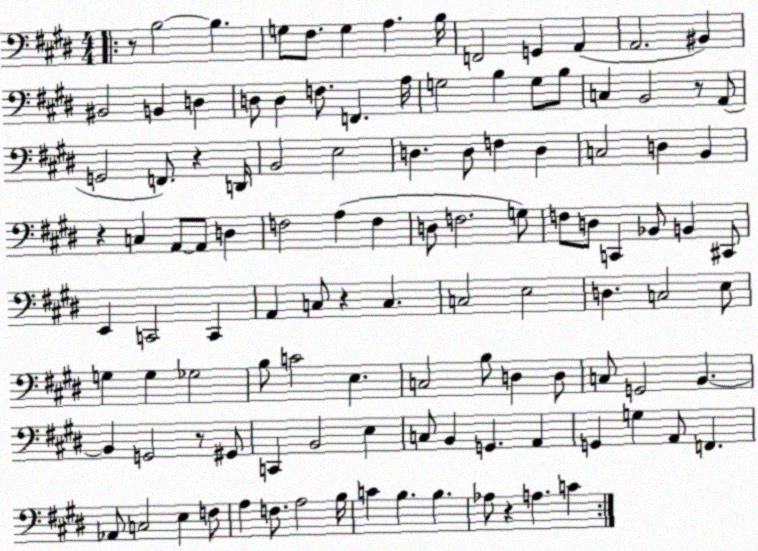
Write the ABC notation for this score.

X:1
T:
M:4/4
L:1/8
K:E clef=bass
|: z B,4- B,3 | =G, F,3/2 =G,2 A,3 B,/2 | =F,,4 =G,,2 (A,,2 | A,,6 ^B,,2) |
^B,,4 =B,,2 =D,2 | =D, =D,2 =F,3/2 =F,,3 A,/2 | =G,4 B,2 =G, B, | =C,2 B,,4 z (A,, |
=G,,4 =F,,3/2) z2 =D,,/2 | B,,4 E,4 | =D,3 =D, =F,2 =D,2 | =C,4 =D,2 B,,2 |
z2 =C,2 A,,- A,, =D,2 | =F,4 (A,2 =F,2 | =D, =F,6 =G,) | =F, =D, =C,,2 _B,, =B,,2 ^C,, |
E,,2 =C,,4 =C,,2 | A,,2 =C, z2 =C,3 | =C,4 E,4 | =D,3 =C,4 E, |
=G,2 =G,2 _G,4 | B, =C4 E,3 | =C,4 B, =D,2 =D, | =C, =G,,4 B,,3- |
B,,2 =G,,4 z ^G,, | =C,,2 B,,4 E,2 | =C, B,,2 =G,,3 A,,2 | =G,,2 =G,2 A,, =F,,3 |
_A,, =C,4 E,2 =F, | A,2 =F,3/2 A,4 B,/2 | =C2 B,3 B,3 | _A, z2 =A,3 =C2 :|